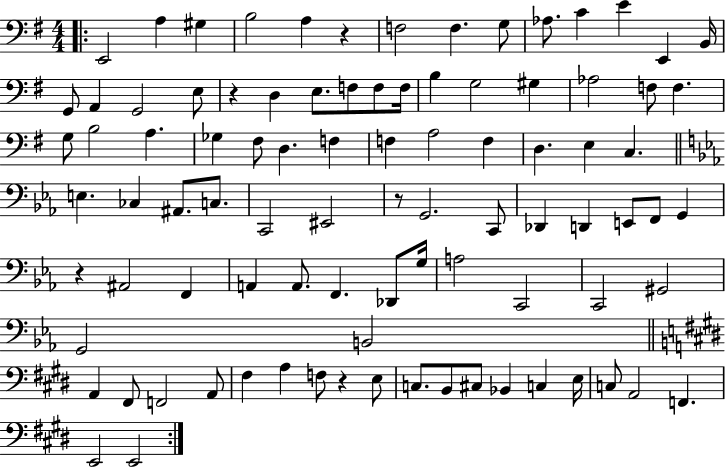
X:1
T:
M:4/4
L:1/8
K:G clef=bass
|: E,,4 A,2 ^G,2 | B,4 A,2 z2 | =F,4 =F,3 G, | _A,3/2 C2 E2 E,,2 B,,/2 |
G,, A,,2 G,,4 E, | z2 D,2 E,3/2 =F, =F, =F,/2 | B,2 G,4 ^G,2 | _A,4 =F, =F,3 |
G, B,4 A,3 | _G,2 F, D,3 =F,2 | =F,2 A,4 =F,2 | D,3 E,2 C,3 ||
K:Cm clef=bass
=E,3 _C,2 ^A,,3/2 =C,3/2 | C,,4 ^E,,4 | z G,,6 C,, | _D,,2 =D,,2 =E,, F,, G,,2 |
z2 ^A,,4 F,,2 | =A,,2 =A,,3/2 F,,3 _D,, G,/2 | =A,4 C,,4 | C,,4 ^G,,4 |
G,,4 =B,,4 ||
K:E clef=bass
A,,2 F,, =F,,4 A,, | F,2 A,2 =F, z2 E, | =C,3/2 B,, ^C, _B,,2 =C,2 E,/2 | =C, A,,4 =F,,3 |
E,,4 E,,4 :|